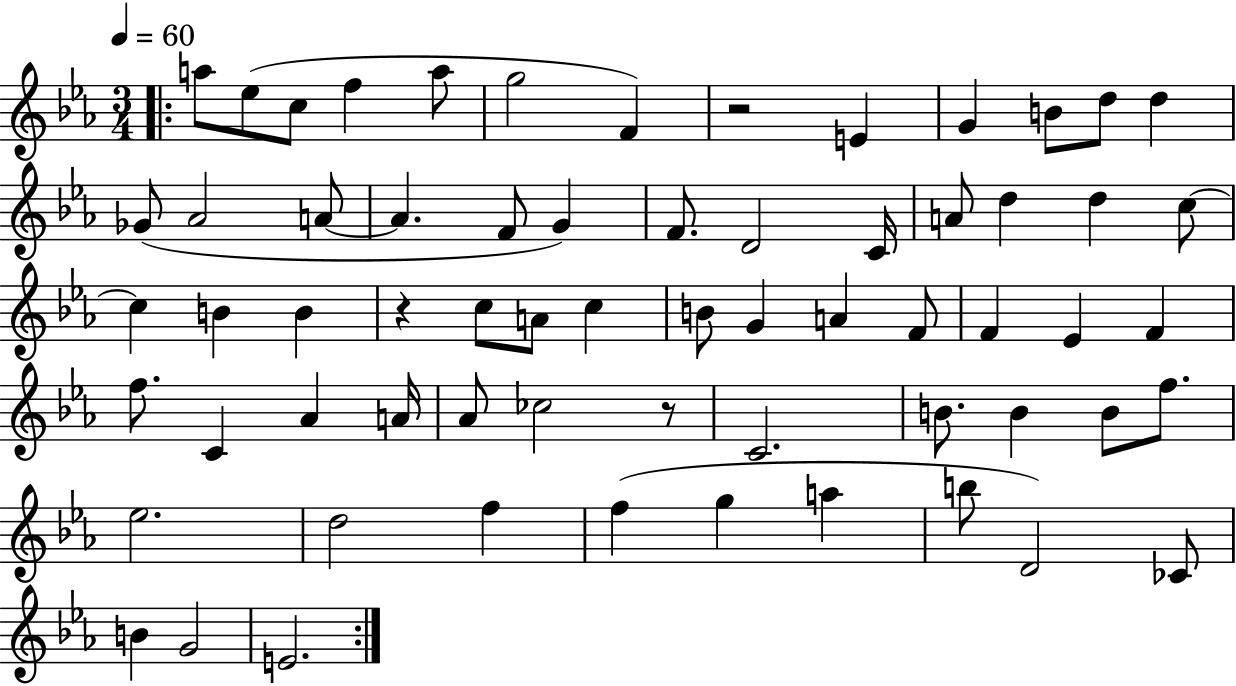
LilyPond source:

{
  \clef treble
  \numericTimeSignature
  \time 3/4
  \key ees \major
  \tempo 4 = 60
  \repeat volta 2 { \bar ".|:" a''8 ees''8( c''8 f''4 a''8 | g''2 f'4) | r2 e'4 | g'4 b'8 d''8 d''4 | \break ges'8( aes'2 a'8~ | a'4. f'8 g'4) | f'8. d'2 c'16 | a'8 d''4 d''4 c''8~ | \break c''4 b'4 b'4 | r4 c''8 a'8 c''4 | b'8 g'4 a'4 f'8 | f'4 ees'4 f'4 | \break f''8. c'4 aes'4 a'16 | aes'8 ces''2 r8 | c'2. | b'8. b'4 b'8 f''8. | \break ees''2. | d''2 f''4 | f''4( g''4 a''4 | b''8 d'2) ces'8 | \break b'4 g'2 | e'2. | }
}